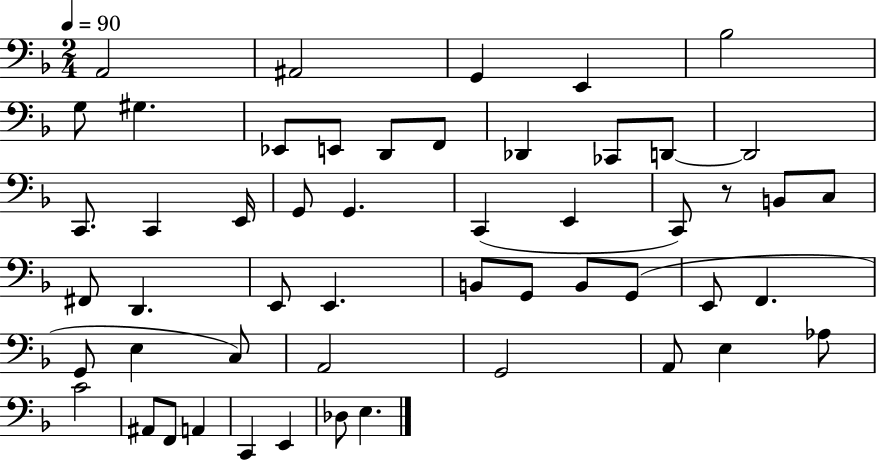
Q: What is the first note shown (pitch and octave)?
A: A2